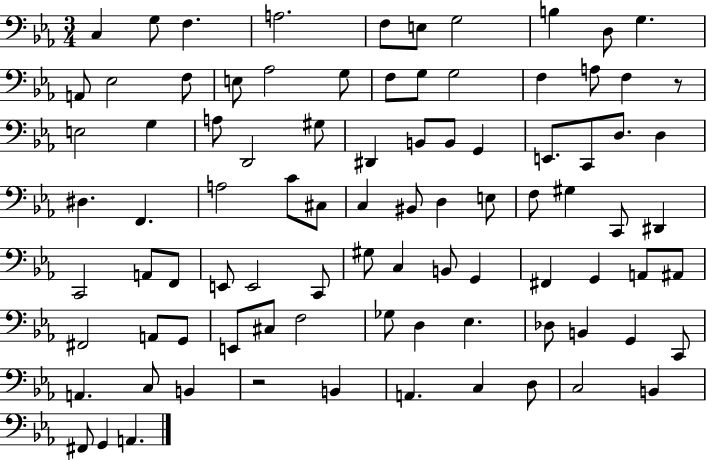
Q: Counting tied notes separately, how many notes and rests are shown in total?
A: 89